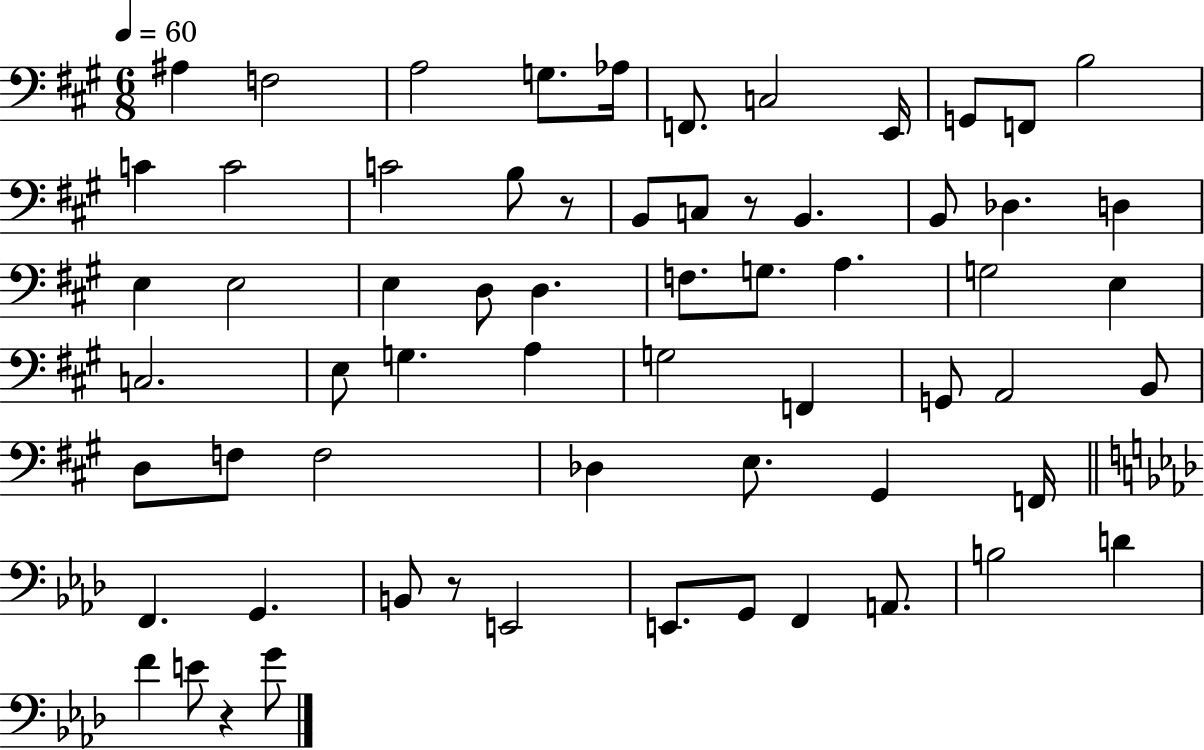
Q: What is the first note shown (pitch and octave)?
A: A#3